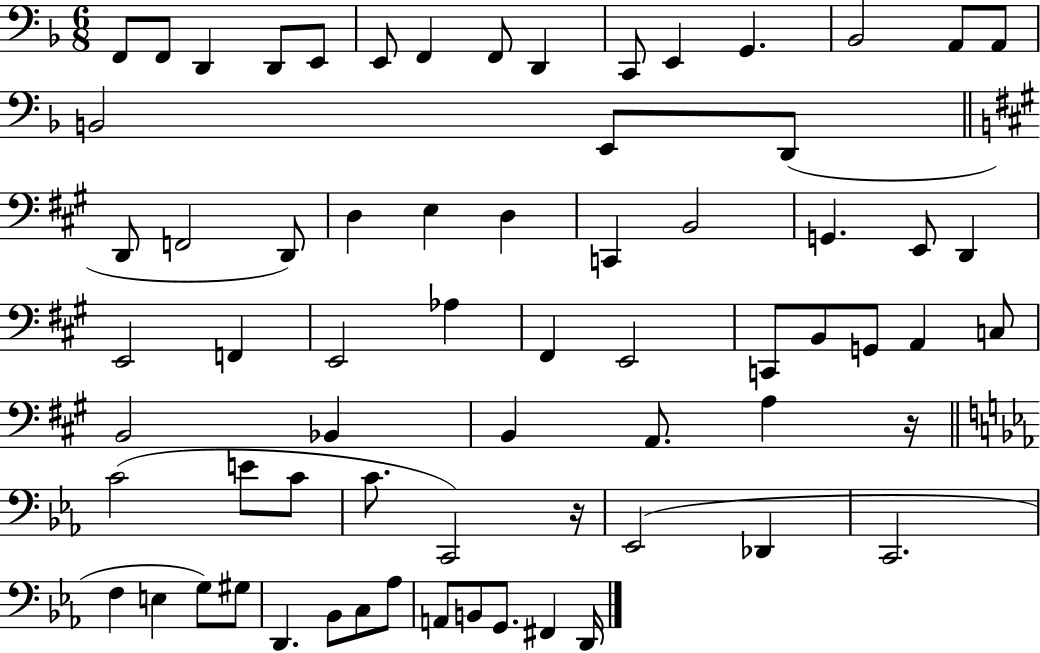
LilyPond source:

{
  \clef bass
  \numericTimeSignature
  \time 6/8
  \key f \major
  f,8 f,8 d,4 d,8 e,8 | e,8 f,4 f,8 d,4 | c,8 e,4 g,4. | bes,2 a,8 a,8 | \break b,2 e,8 d,8( | \bar "||" \break \key a \major d,8 f,2 d,8) | d4 e4 d4 | c,4 b,2 | g,4. e,8 d,4 | \break e,2 f,4 | e,2 aes4 | fis,4 e,2 | c,8 b,8 g,8 a,4 c8 | \break b,2 bes,4 | b,4 a,8. a4 r16 | \bar "||" \break \key ees \major c'2( e'8 c'8 | c'8. c,2) r16 | ees,2( des,4 | c,2. | \break f4 e4 g8) gis8 | d,4. bes,8 c8 aes8 | a,8 b,8 g,8. fis,4 d,16 | \bar "|."
}